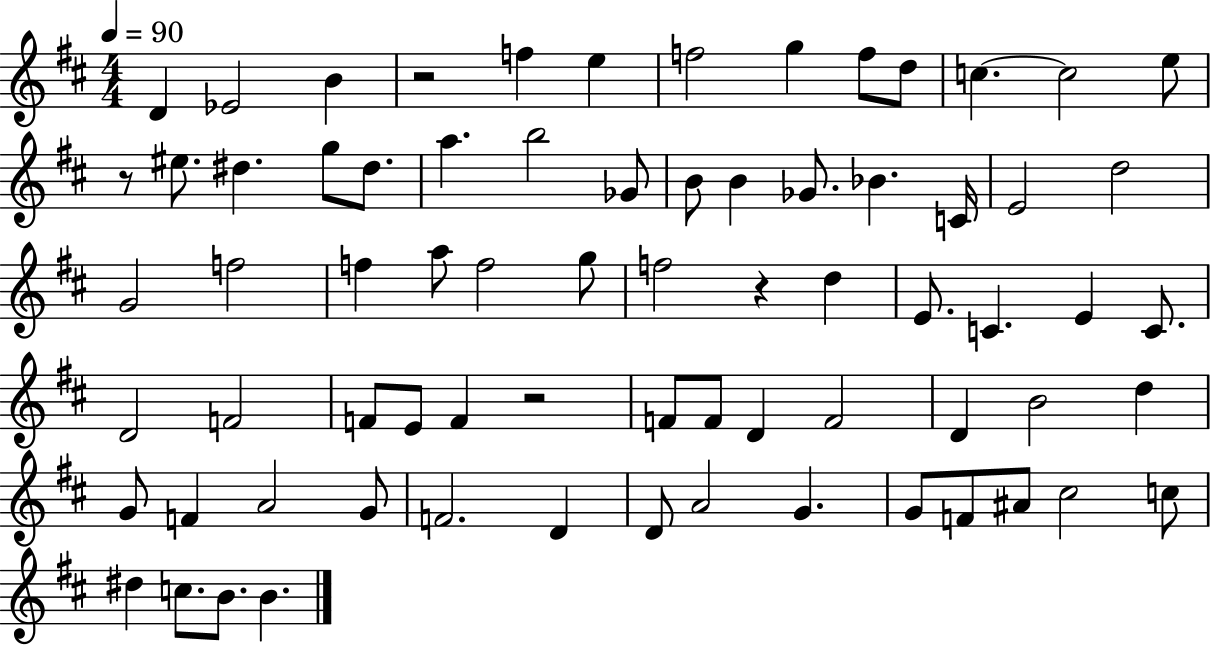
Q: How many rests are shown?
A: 4